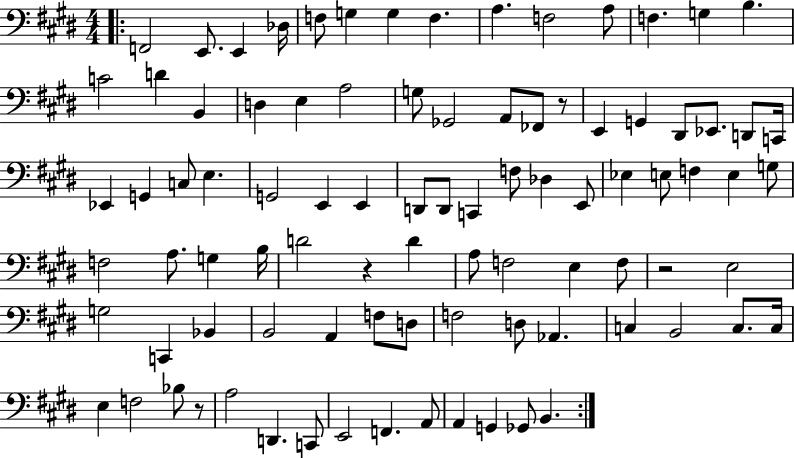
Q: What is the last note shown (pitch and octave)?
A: B2